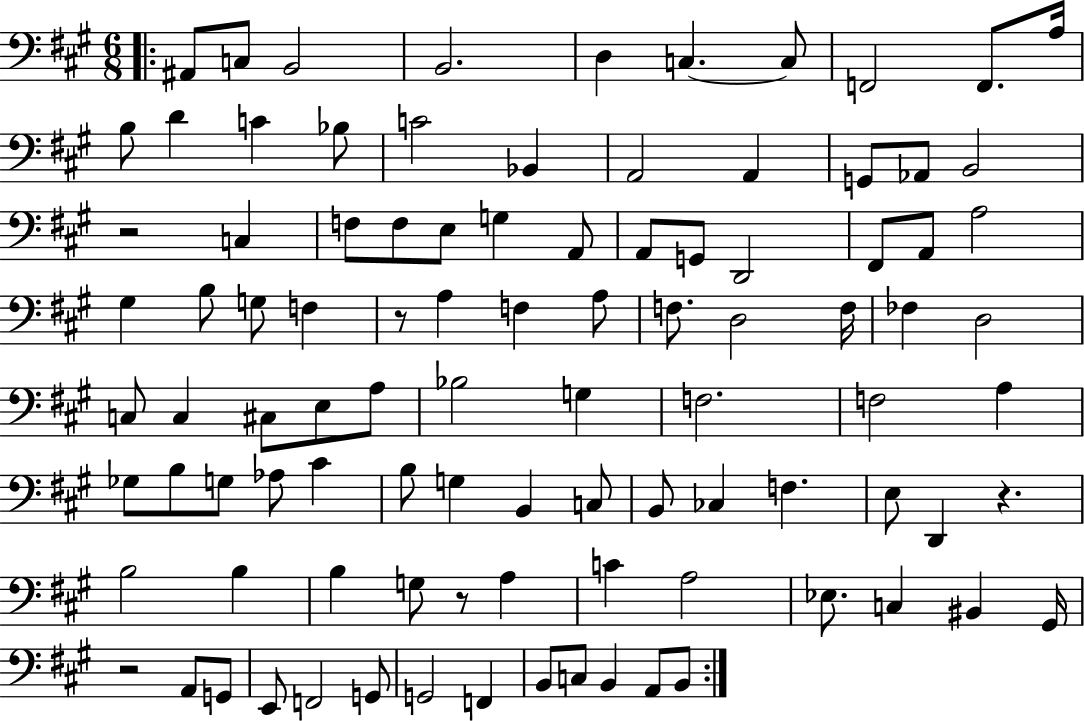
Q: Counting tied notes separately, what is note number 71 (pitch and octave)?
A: B3